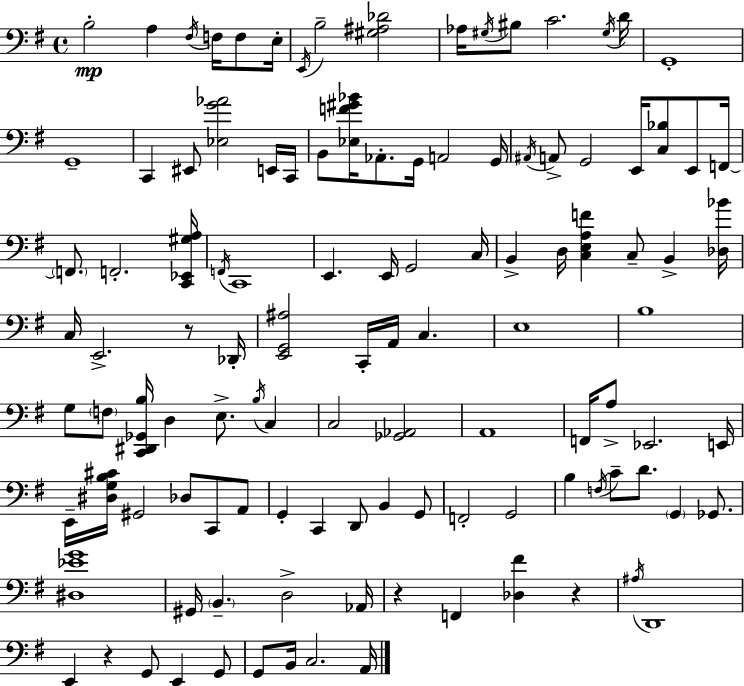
B3/h A3/q {F#3/s} F3/s F3/e E3/s {E2/s} B3/h [G#3,A#3,Db4]/h Ab3/s {G#3/s} B#3/e C4/h. {G#3/s} D4/s G2/w G2/w C2/q E#2/e [Eb3,G4,Ab4]/h E2/s C2/s B2/e [Eb3,F4,G#4,Bb4]/s Ab2/e. G2/s A2/h G2/s {A#2/s} A2/e G2/h E2/s [C3,Bb3]/e E2/e F2/s F2/e. F2/h. [C2,Eb2,G#3,A3]/s {F2/s} C2/w E2/q. E2/s G2/h C3/s B2/q D3/s [C3,E3,A3,F4]/q C3/e B2/q [Db3,Bb4]/s C3/s E2/h. R/e Db2/s [E2,G2,A#3]/h C2/s A2/s C3/q. E3/w B3/w G3/e F3/e [C2,D#2,Gb2,B3]/s D3/q E3/e. {B3/s} C3/q C3/h [Gb2,Ab2]/h A2/w F2/s A3/e Eb2/h. E2/s E2/s [D#3,G3,B3,C#4]/s G#2/h Db3/e C2/e A2/e G2/q C2/q D2/e B2/q G2/e F2/h G2/h B3/q {F3/s} C4/e D4/e. G2/q Gb2/e. [D#3,Eb4,G4]/w G#2/s B2/q. D3/h Ab2/s R/q F2/q [Db3,F#4]/q R/q {A#3/s} D2/w E2/q R/q G2/e E2/q G2/e G2/e B2/s C3/h. A2/s